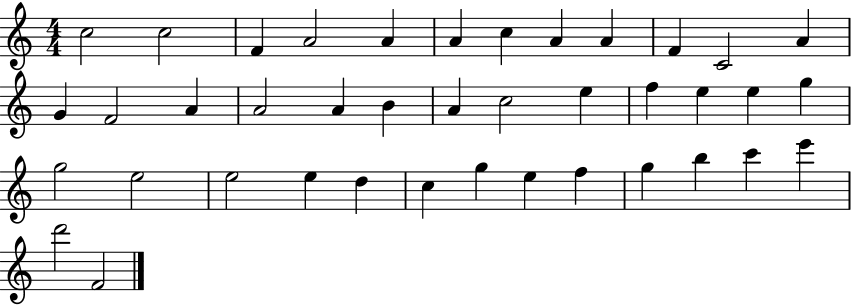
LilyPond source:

{
  \clef treble
  \numericTimeSignature
  \time 4/4
  \key c \major
  c''2 c''2 | f'4 a'2 a'4 | a'4 c''4 a'4 a'4 | f'4 c'2 a'4 | \break g'4 f'2 a'4 | a'2 a'4 b'4 | a'4 c''2 e''4 | f''4 e''4 e''4 g''4 | \break g''2 e''2 | e''2 e''4 d''4 | c''4 g''4 e''4 f''4 | g''4 b''4 c'''4 e'''4 | \break d'''2 f'2 | \bar "|."
}